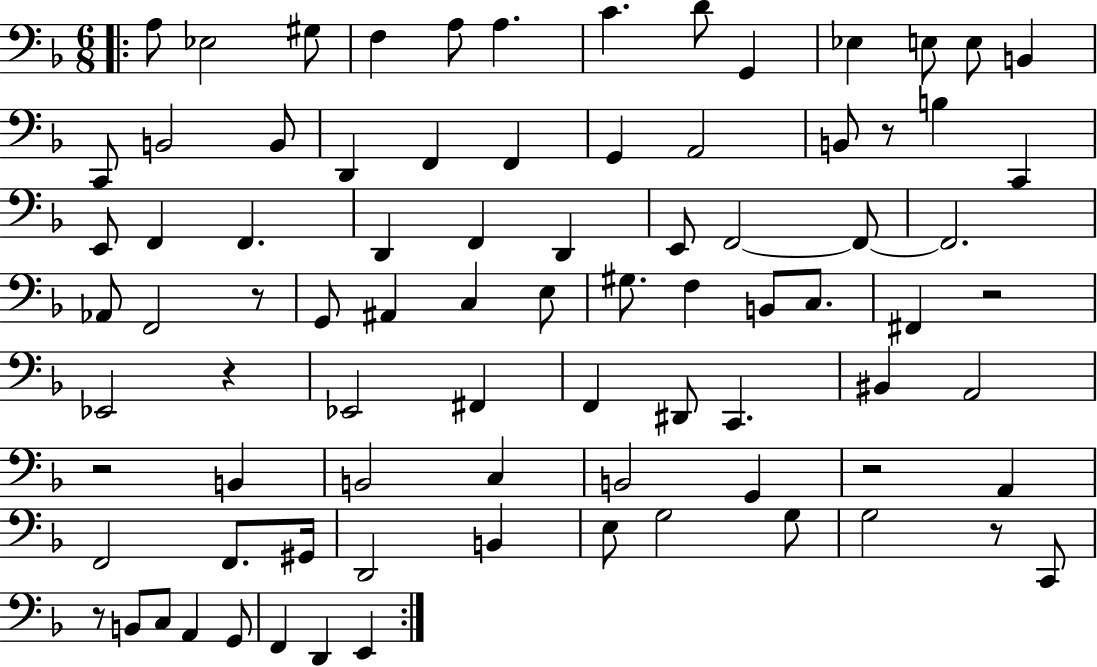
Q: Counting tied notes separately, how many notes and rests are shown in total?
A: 84